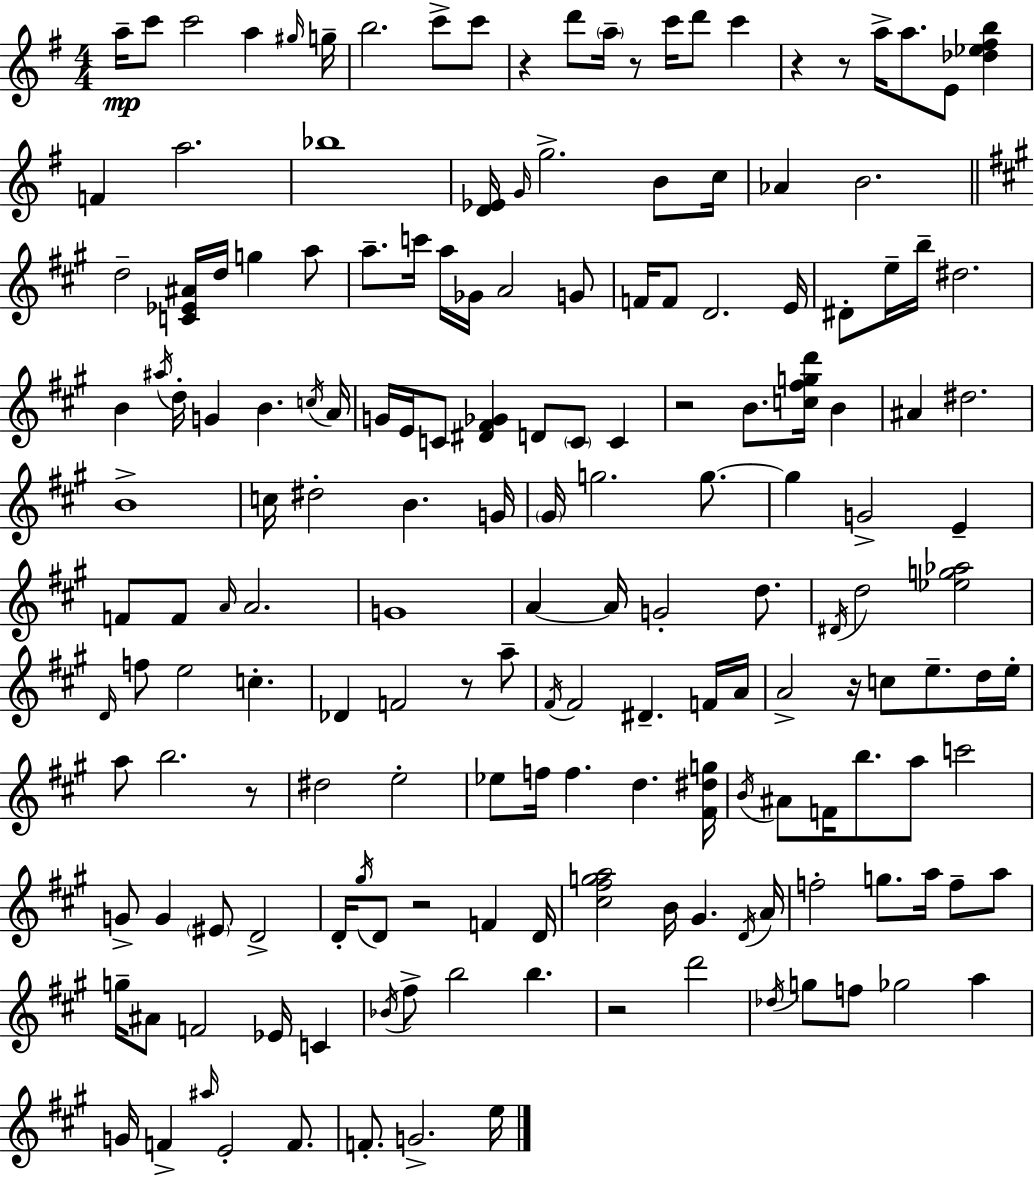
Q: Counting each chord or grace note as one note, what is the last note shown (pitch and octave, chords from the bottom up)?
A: E5